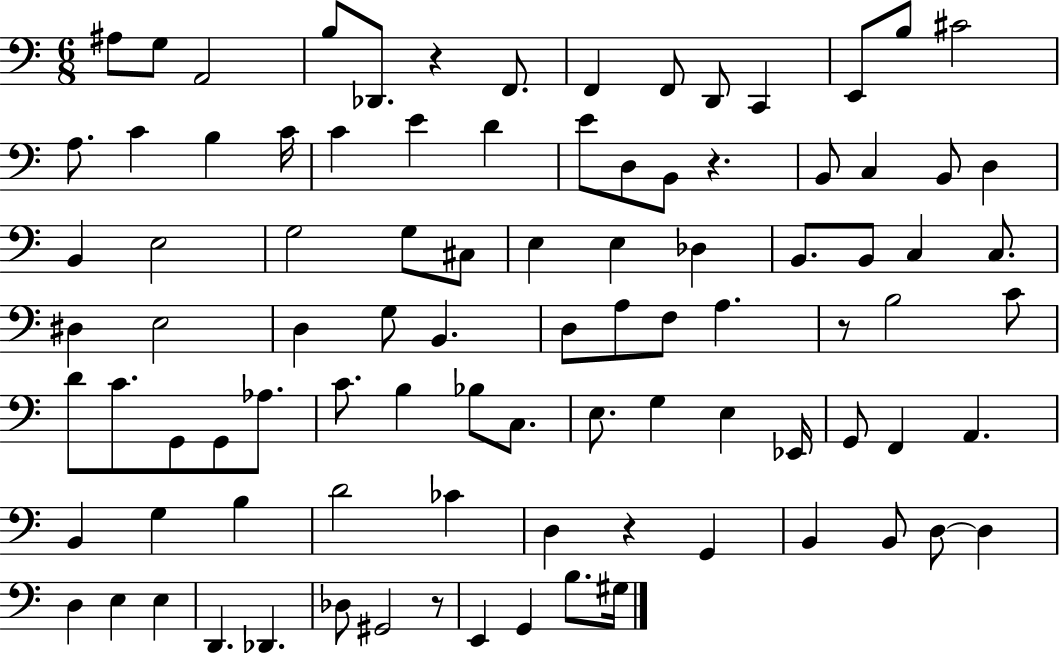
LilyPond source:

{
  \clef bass
  \numericTimeSignature
  \time 6/8
  \key c \major
  ais8 g8 a,2 | b8 des,8. r4 f,8. | f,4 f,8 d,8 c,4 | e,8 b8 cis'2 | \break a8. c'4 b4 c'16 | c'4 e'4 d'4 | e'8 d8 b,8 r4. | b,8 c4 b,8 d4 | \break b,4 e2 | g2 g8 cis8 | e4 e4 des4 | b,8. b,8 c4 c8. | \break dis4 e2 | d4 g8 b,4. | d8 a8 f8 a4. | r8 b2 c'8 | \break d'8 c'8. g,8 g,8 aes8. | c'8. b4 bes8 c8. | e8. g4 e4 ees,16 | g,8 f,4 a,4. | \break b,4 g4 b4 | d'2 ces'4 | d4 r4 g,4 | b,4 b,8 d8~ d4 | \break d4 e4 e4 | d,4. des,4. | des8 gis,2 r8 | e,4 g,4 b8. gis16 | \break \bar "|."
}